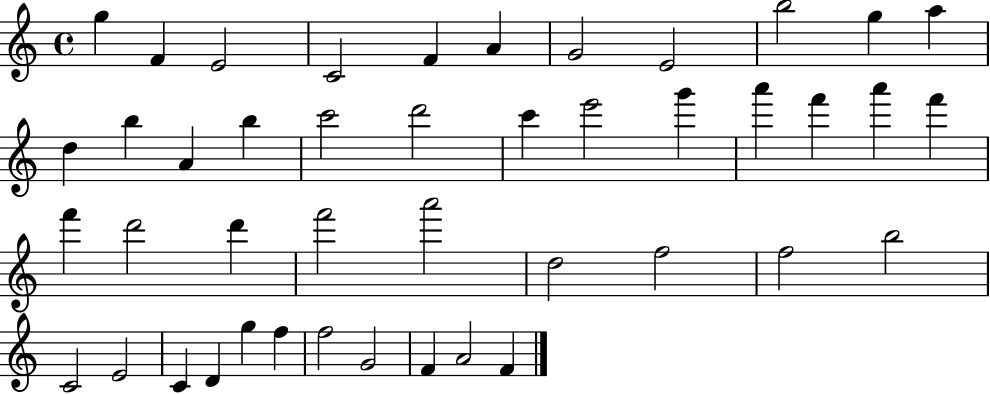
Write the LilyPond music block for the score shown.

{
  \clef treble
  \time 4/4
  \defaultTimeSignature
  \key c \major
  g''4 f'4 e'2 | c'2 f'4 a'4 | g'2 e'2 | b''2 g''4 a''4 | \break d''4 b''4 a'4 b''4 | c'''2 d'''2 | c'''4 e'''2 g'''4 | a'''4 f'''4 a'''4 f'''4 | \break f'''4 d'''2 d'''4 | f'''2 a'''2 | d''2 f''2 | f''2 b''2 | \break c'2 e'2 | c'4 d'4 g''4 f''4 | f''2 g'2 | f'4 a'2 f'4 | \break \bar "|."
}